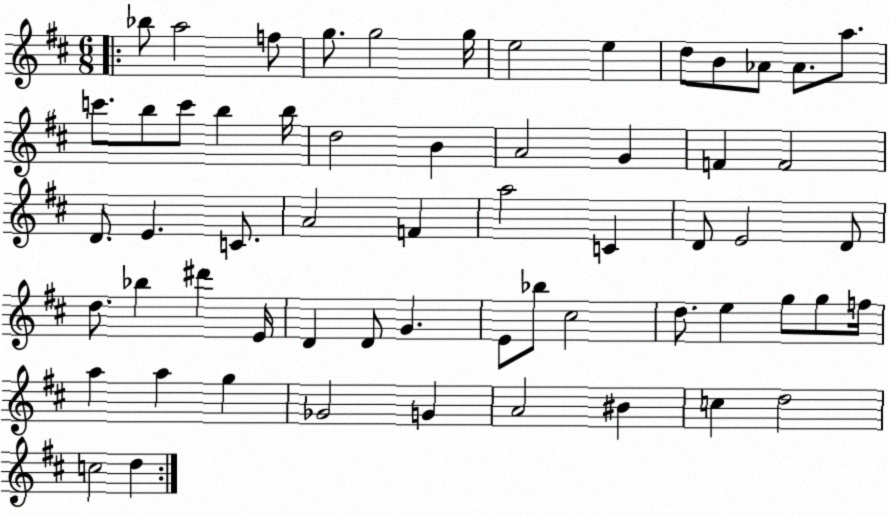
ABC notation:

X:1
T:
M:6/8
L:1/8
K:D
|: _b a4 =f | g3/2 g4 g/2 | e4 e2 | d B _A _A3/2 =a3/2 |
=c'3/2 b =c' b2 b/2 | d4 B2 | A4 G2 | =F2 =F4 |
D3/2 E3 =C3/2 | A4 =F2 | a4 =C2 | D E4 D |
d3/2 _b2 ^d'2 E/2 | D2 D G3 | E _b c4 | d3/2 e2 g g =f/2 |
a2 a2 g2 | _G4 =G2 | A4 ^B2 | =c2 d4 |
=c4 d2 :|